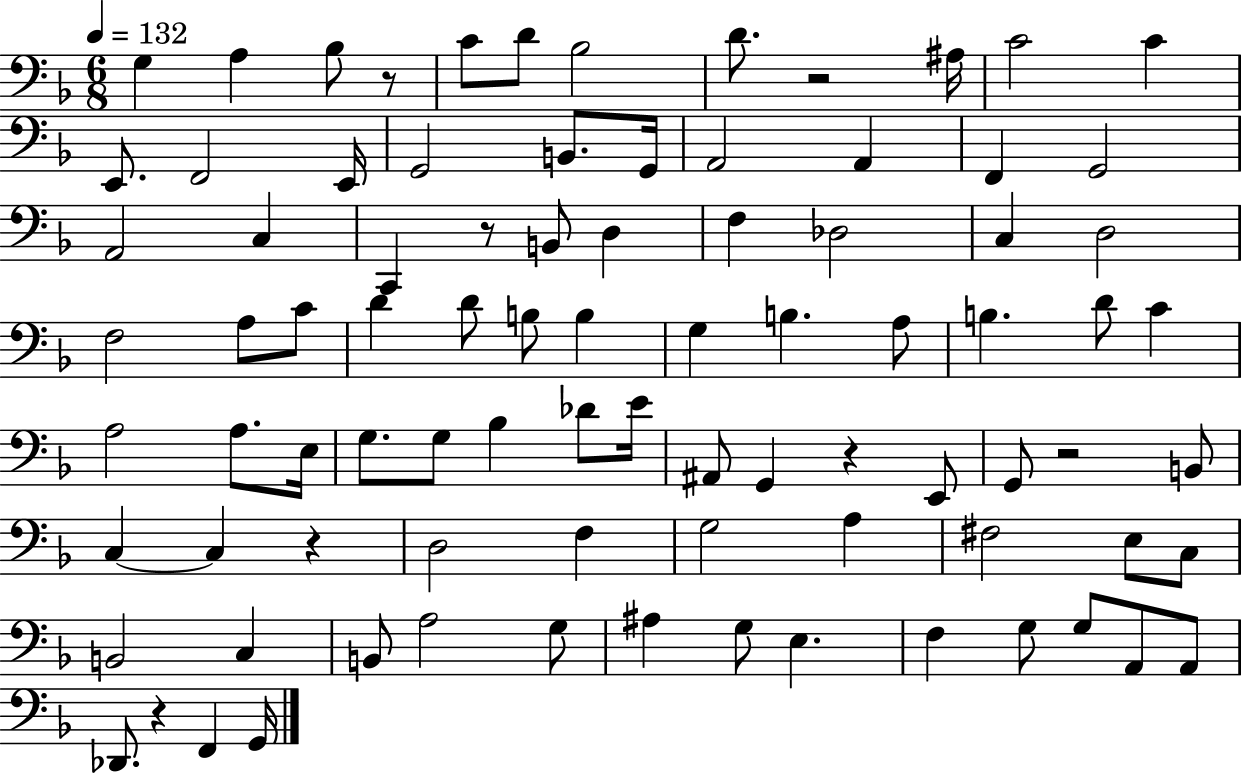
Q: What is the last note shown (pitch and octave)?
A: G2